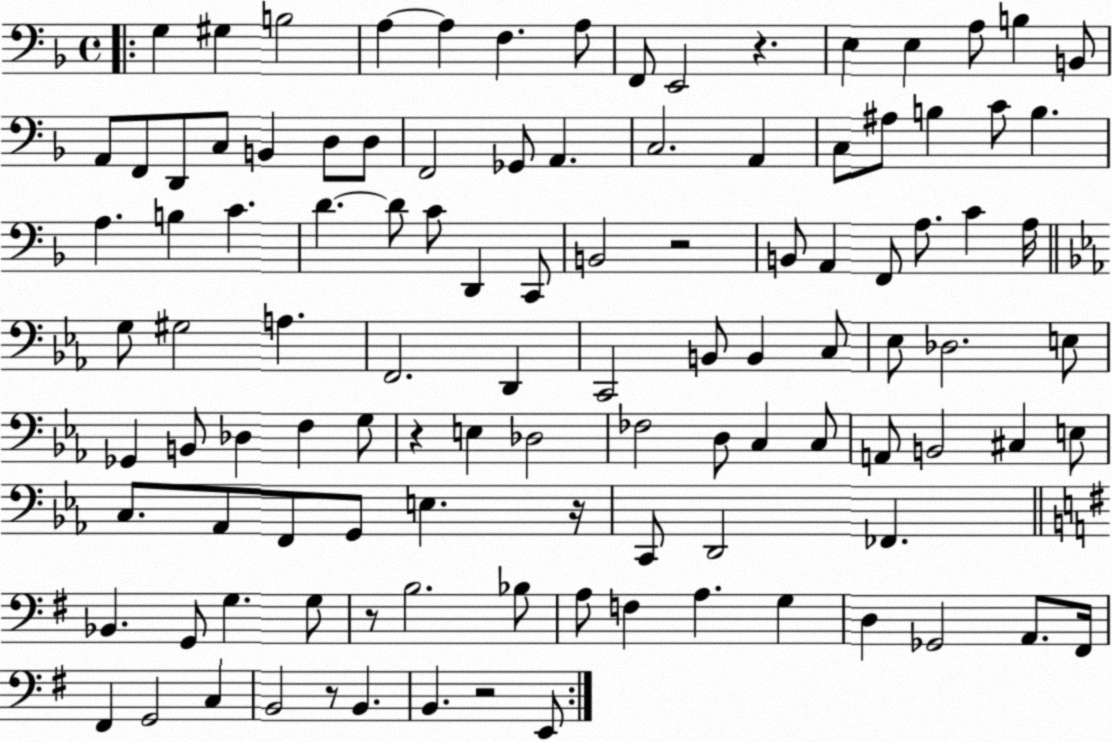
X:1
T:
M:C
L:1/8
K:F clef=bass
|: G,2 ^G,2 =B,4 | A,2- A,2 F,3 A, | F,, E,,4 z3 | E,2 E,2 A, =B,2 =B,, |
A,, F,, D,, C, =B,,2 D, D, | F,,4 _G,, A,,3 | C,6 A,,2 | C, ^A, =B,2 C =B,3 |
A,3 =B,2 C3 | D3- D C D,,2 C,, | =B,,4 z4 | =B,, A,,2 F,, A,3/2 C2 A,/2 ||
K:Cm clef=bass
G, ^G,4 =A,3 | F,,6 D,,2 | C,,4 =B,, =B,,2 C, | E, _D,6 =E, |
_G,,2 =B,, _D,2 F,2 =G, | z2 =E,2 _D,4 | _F,4 D, C,2 C, | =A,, =B,,4 ^C,2 =E, |
C,3/2 A,, F,, G,, =E,3 z/2 | C,, D,,4 _F,,3 ||
K:Em clef=bass
_B,,3 G,, G,3 G, | z B,6 _B, | A, =F,2 A,3 G,2 | D,2 _G,,4 A,,3/2 F,,/2 |
F,,2 G,,4 C,2 | B,,4 z B,,3 | B,,3 z4 E,, :|